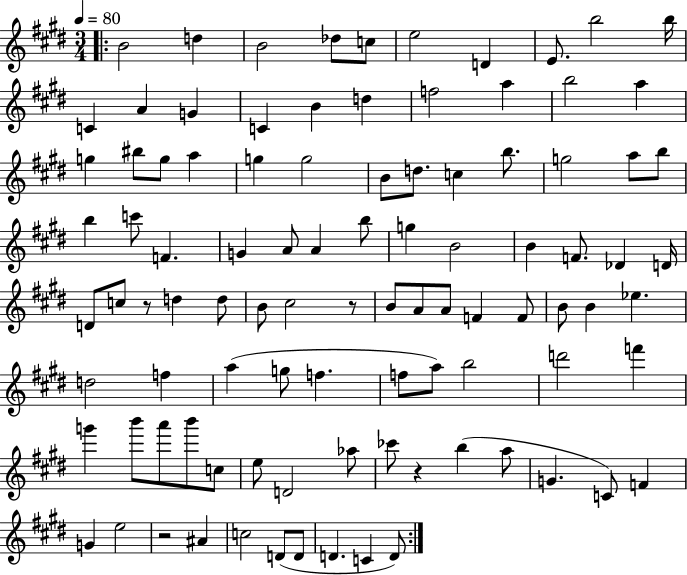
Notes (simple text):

B4/h D5/q B4/h Db5/e C5/e E5/h D4/q E4/e. B5/h B5/s C4/q A4/q G4/q C4/q B4/q D5/q F5/h A5/q B5/h A5/q G5/q B#5/e G5/e A5/q G5/q G5/h B4/e D5/e. C5/q B5/e. G5/h A5/e B5/e B5/q C6/e F4/q. G4/q A4/e A4/q B5/e G5/q B4/h B4/q F4/e. Db4/q D4/s D4/e C5/e R/e D5/q D5/e B4/e C#5/h R/e B4/e A4/e A4/e F4/q F4/e B4/e B4/q Eb5/q. D5/h F5/q A5/q G5/e F5/q. F5/e A5/e B5/h D6/h F6/q G6/q B6/e A6/e B6/e C5/e E5/e D4/h Ab5/e Cb6/e R/q B5/q A5/e G4/q. C4/e F4/q G4/q E5/h R/h A#4/q C5/h D4/e D4/e D4/q. C4/q D4/e